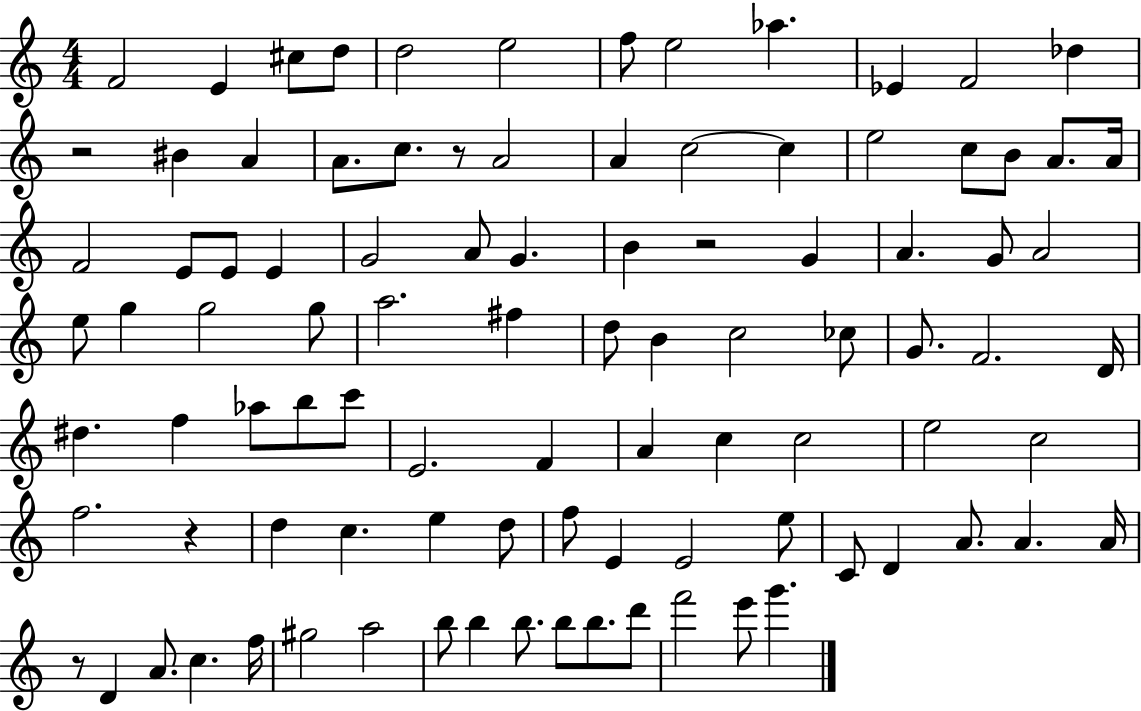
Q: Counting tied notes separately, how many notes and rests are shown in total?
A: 96